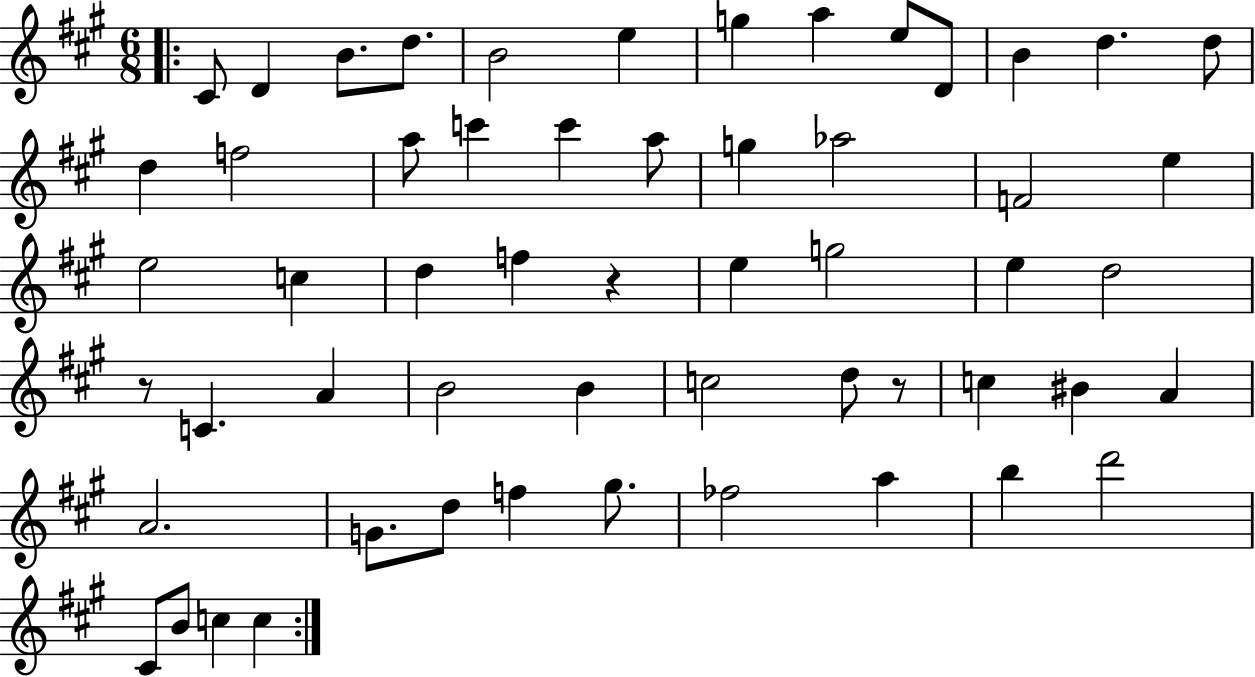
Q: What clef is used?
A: treble